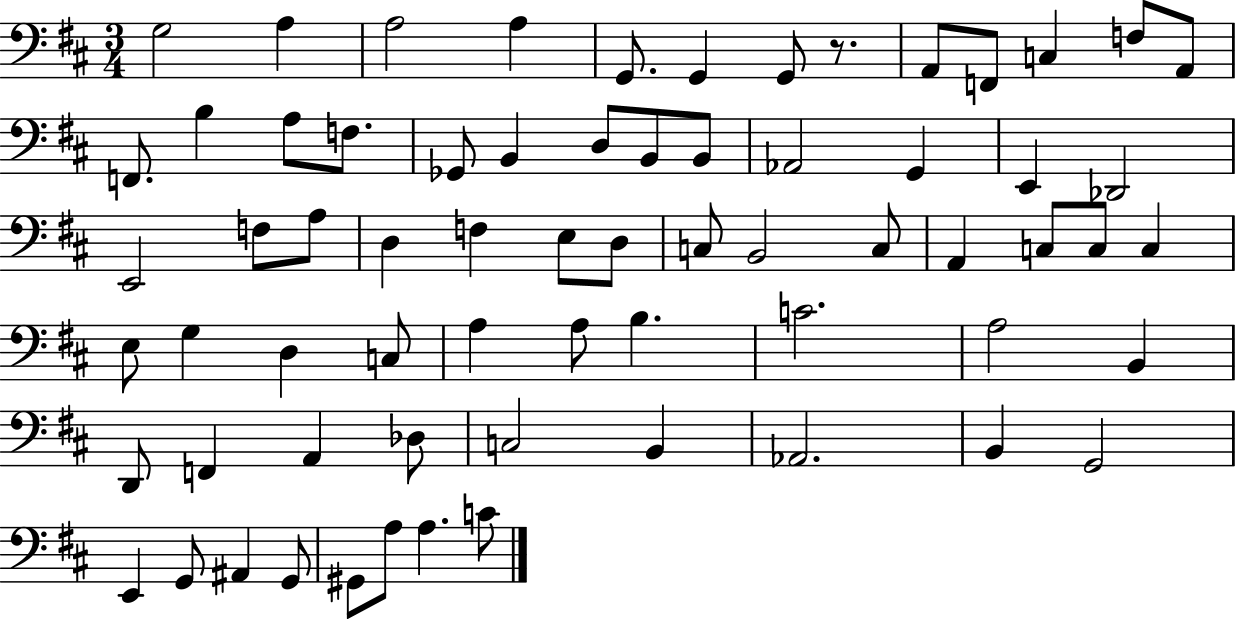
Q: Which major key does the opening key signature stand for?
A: D major